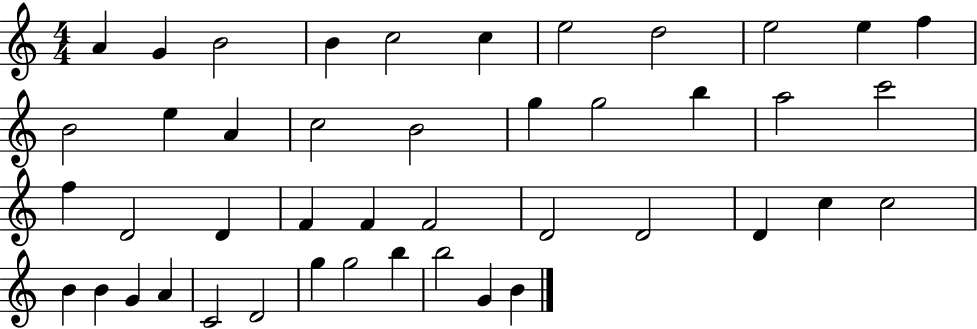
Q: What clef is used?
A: treble